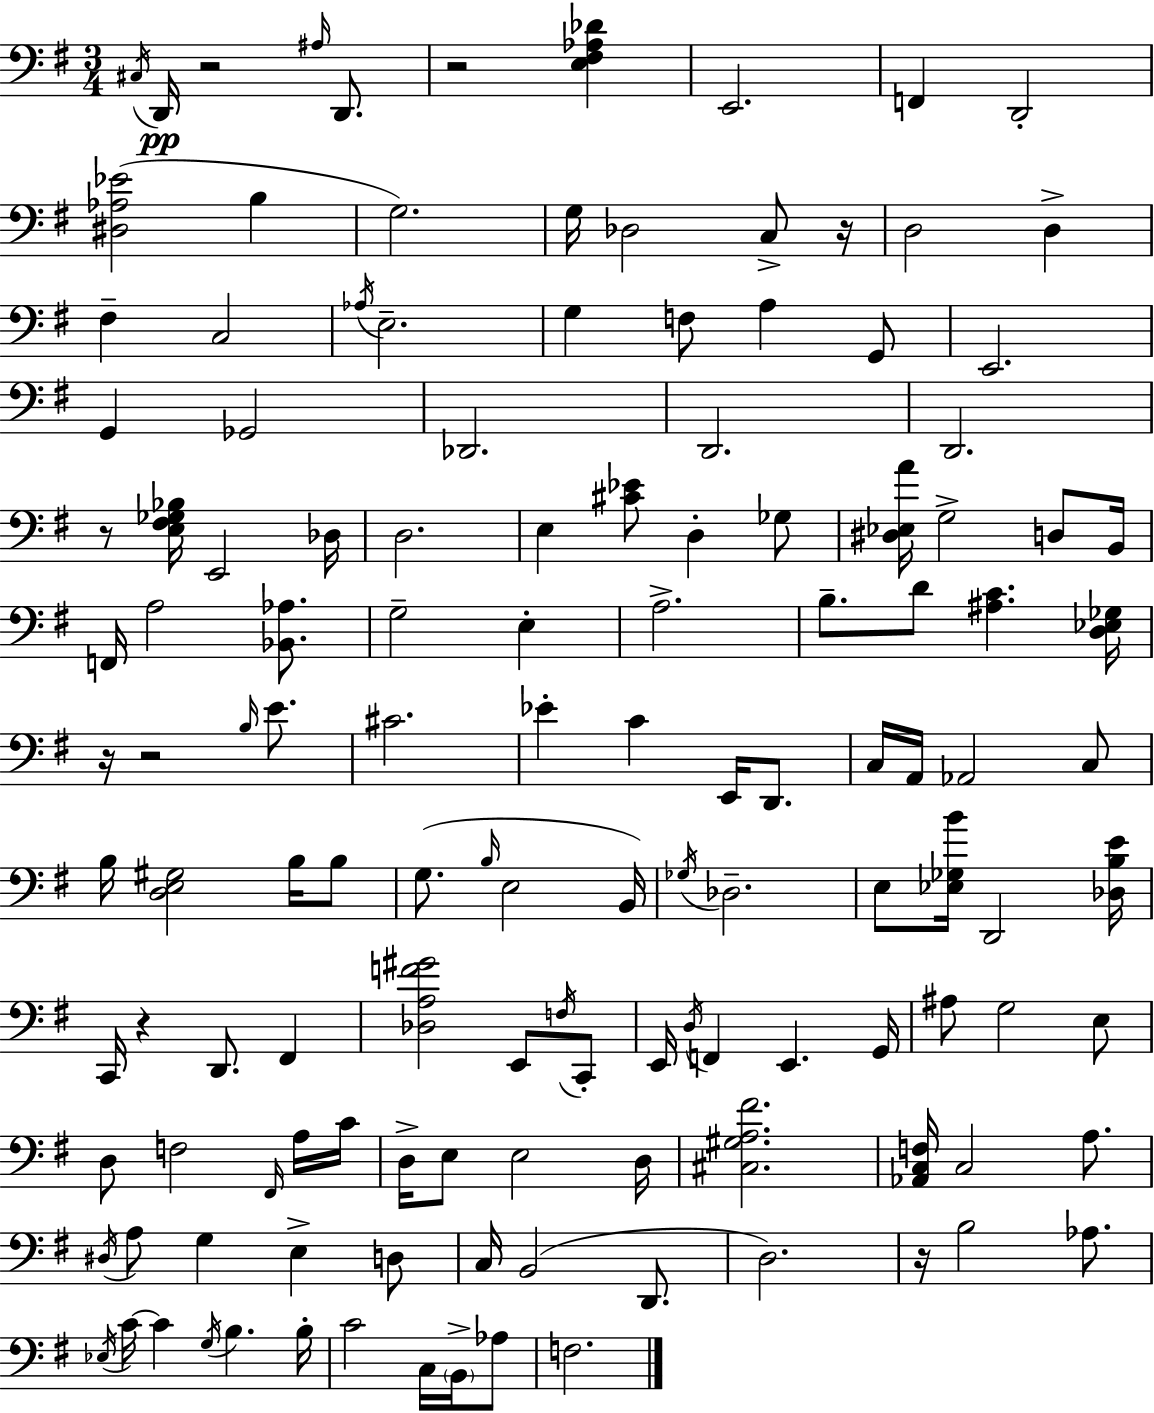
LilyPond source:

{
  \clef bass
  \numericTimeSignature
  \time 3/4
  \key g \major
  \acciaccatura { cis16 }\pp d,16 r2 \grace { ais16 } d,8. | r2 <e fis aes des'>4 | e,2. | f,4 d,2-. | \break <dis aes ees'>2( b4 | g2.) | g16 des2 c8-> r16 | d2 d4-> | \break fis4-- c2 | \acciaccatura { aes16 } e2.-- | g4 f8 a4 g,8 | e,2. | \break g,4 ges,2 | des,2. | d,2. | d,2. | \break r8 <e fis ges bes>16 e,2 des16 | d2. | e4 <cis' ees'>8 d4-. ges8 | <dis ees a'>16 g2-> d8 b,16 | \break f,16 a2 <bes, aes>8. | g2-- e4-. | a2.-> | b8.-- d'8 <ais c'>4. <d ees ges>16 | \break r16 r2 \grace { b16 } e'8. | cis'2. | ees'4-. c'4 e,16 d,8. | c16 a,16 aes,2 c8 | \break b16 <d e gis>2 b16 b8 | g8.( \grace { b16 } e2 b,16) | \acciaccatura { ges16 } des2.-- | e8 <ees ges b'>16 d,2 <des b e'>16 | \break c,16 r4 d,8. fis,4 | <des a f' gis'>2 e,8 \acciaccatura { f16 } c,8-. | e,16 \acciaccatura { d16 } f,4 e,4. g,16 | ais8 g2 e8 | \break d8 f2 \grace { fis,16 } a16 c'16 | d16-> e8 e2 d16 | <cis gis a fis'>2. | <aes, c f>16 c2 a8. | \break \acciaccatura { dis16 } a8 g4 e4-> d8 | c16 b,2( d,8. | d2.) | r16 b2 aes8. | \break \acciaccatura { ees16 } c'16~ c'4 \acciaccatura { g16 } b4. b16-. | c'2 c16 \parenthesize b,16-> aes8 | f2. | \bar "|."
}